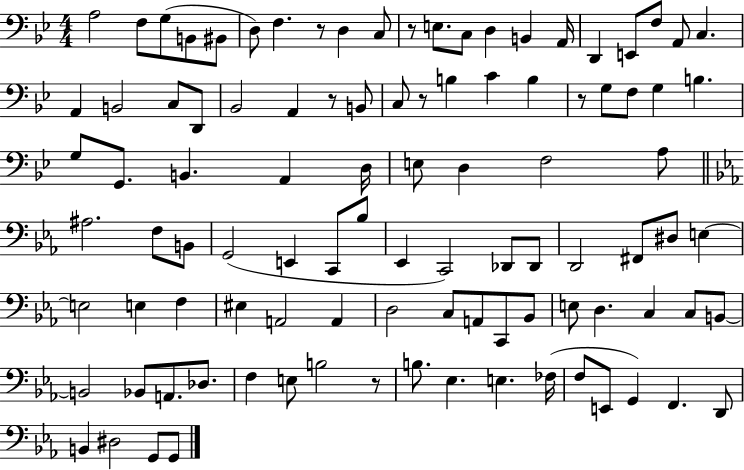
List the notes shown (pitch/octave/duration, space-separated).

A3/h F3/e G3/e B2/e B#2/e D3/e F3/q. R/e D3/q C3/e R/e E3/e. C3/e D3/q B2/q A2/s D2/q E2/e F3/e A2/e C3/q. A2/q B2/h C3/e D2/e Bb2/h A2/q R/e B2/e C3/e R/e B3/q C4/q B3/q R/e G3/e F3/e G3/q B3/q. G3/e G2/e. B2/q. A2/q D3/s E3/e D3/q F3/h A3/e A#3/h. F3/e B2/e G2/h E2/q C2/e Bb3/e Eb2/q C2/h Db2/e Db2/e D2/h F#2/e D#3/e E3/q E3/h E3/q F3/q E#3/q A2/h A2/q D3/h C3/e A2/e C2/e Bb2/e E3/e D3/q. C3/q C3/e B2/e B2/h Bb2/e A2/e. Db3/e. F3/q E3/e B3/h R/e B3/e. Eb3/q. E3/q. Fb3/s F3/e E2/e G2/q F2/q. D2/e B2/q D#3/h G2/e G2/e